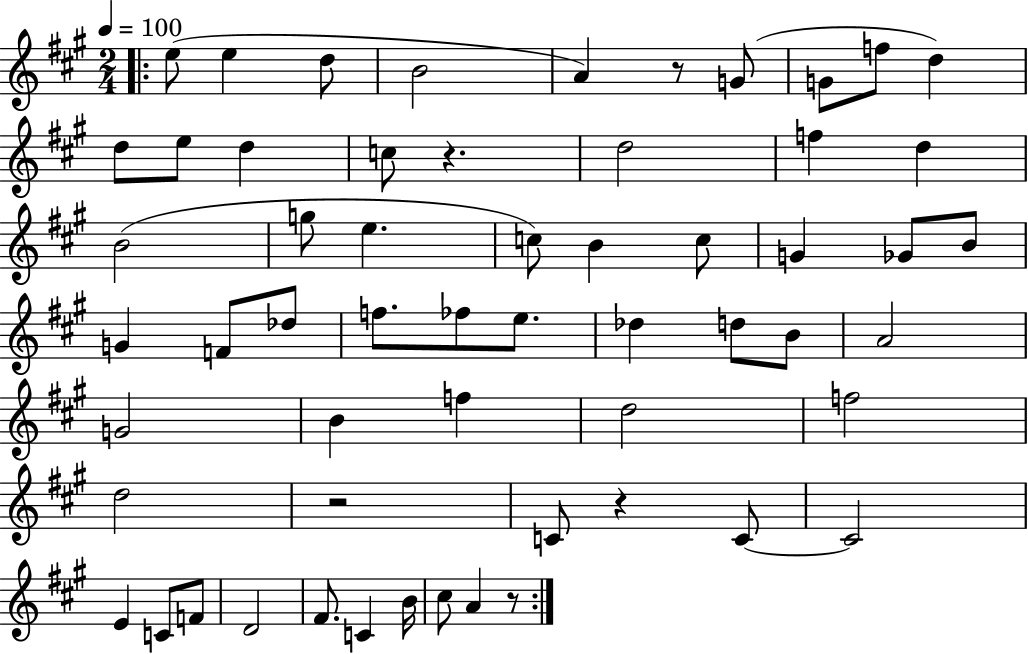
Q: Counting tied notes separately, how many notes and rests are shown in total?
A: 58